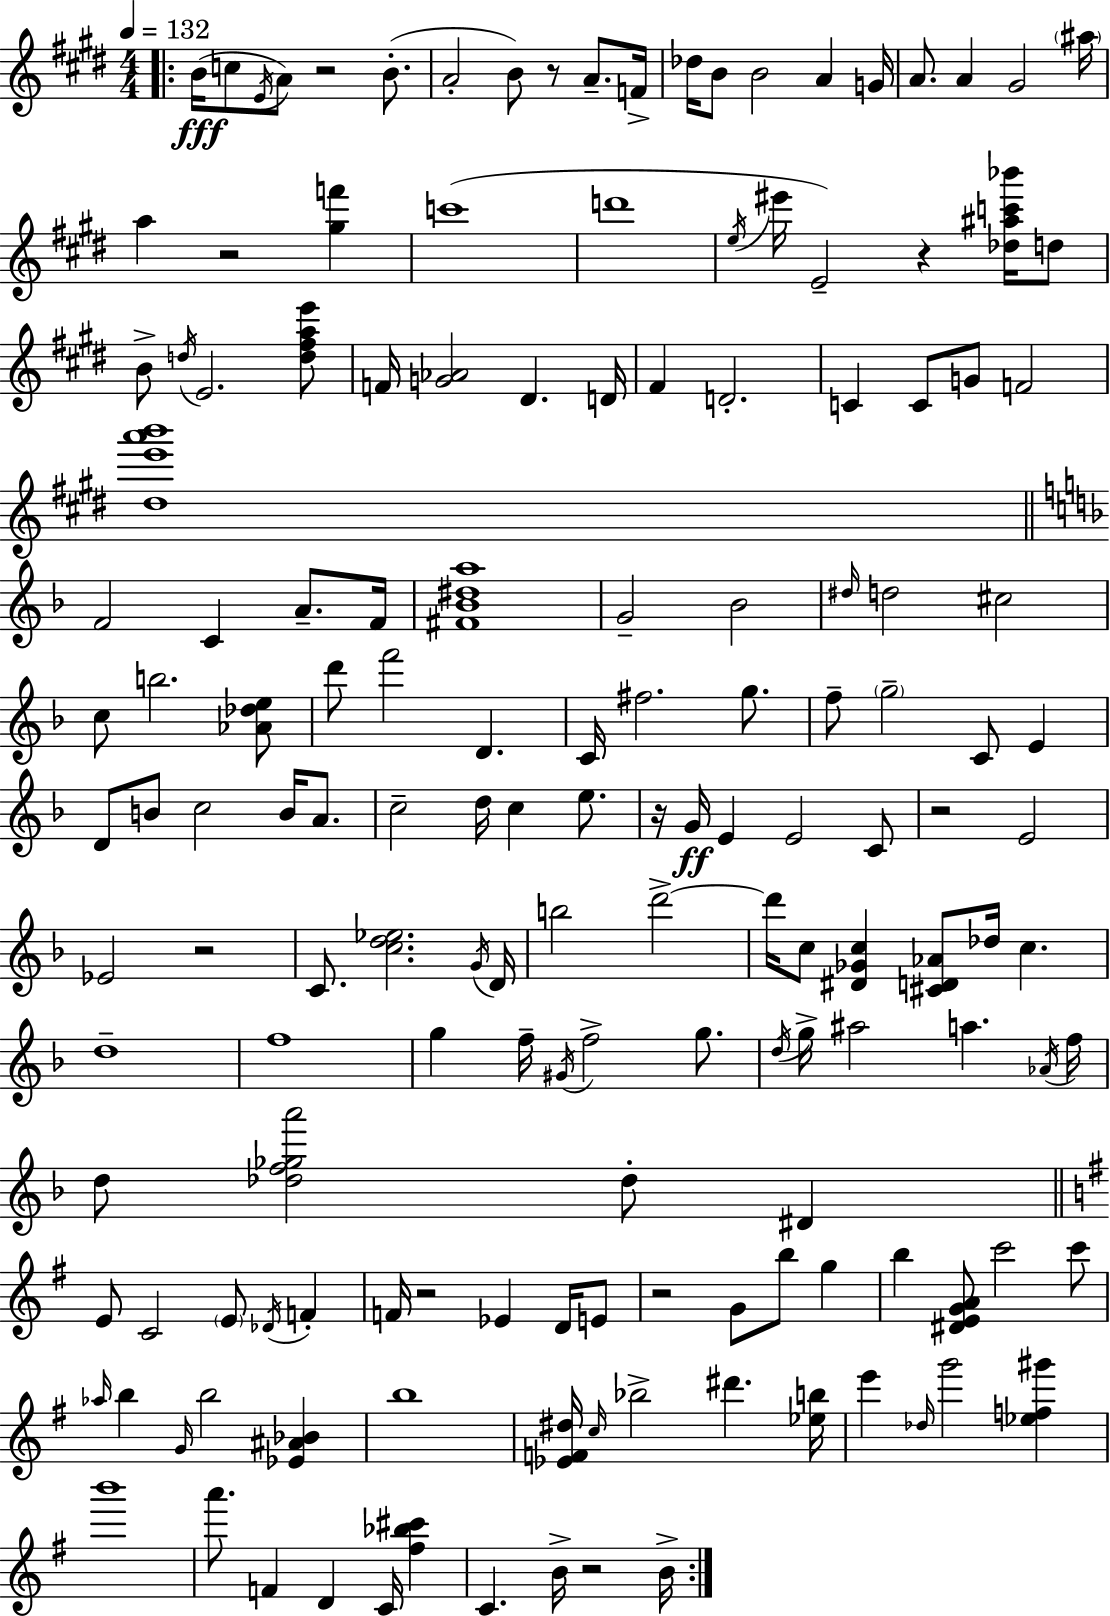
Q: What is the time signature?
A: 4/4